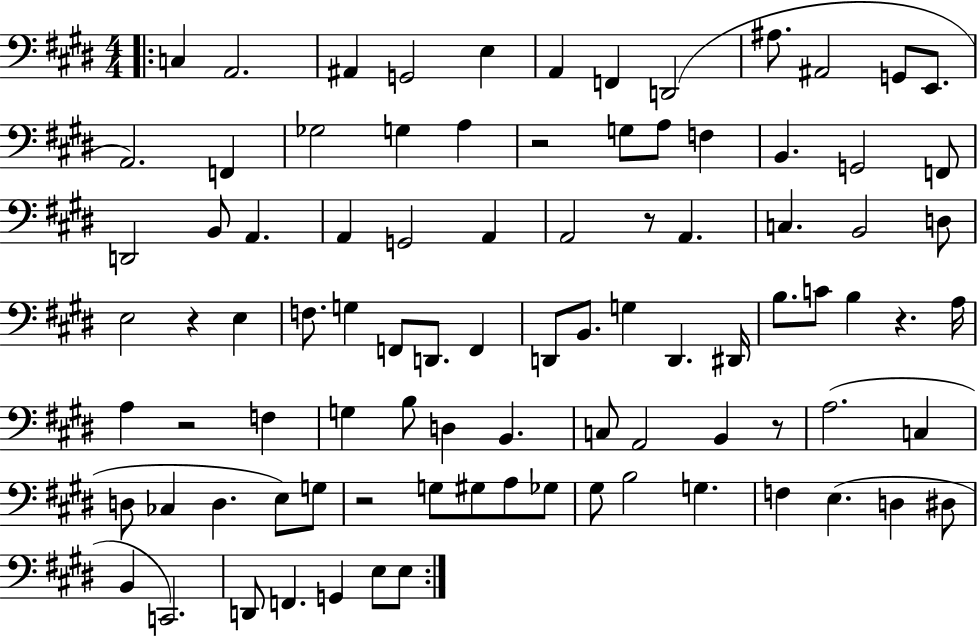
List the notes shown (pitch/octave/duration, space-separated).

C3/q A2/h. A#2/q G2/h E3/q A2/q F2/q D2/h A#3/e. A#2/h G2/e E2/e. A2/h. F2/q Gb3/h G3/q A3/q R/h G3/e A3/e F3/q B2/q. G2/h F2/e D2/h B2/e A2/q. A2/q G2/h A2/q A2/h R/e A2/q. C3/q. B2/h D3/e E3/h R/q E3/q F3/e. G3/q F2/e D2/e. F2/q D2/e B2/e. G3/q D2/q. D#2/s B3/e. C4/e B3/q R/q. A3/s A3/q R/h F3/q G3/q B3/e D3/q B2/q. C3/e A2/h B2/q R/e A3/h. C3/q D3/e Cb3/q D3/q. E3/e G3/e R/h G3/e G#3/e A3/e Gb3/e G#3/e B3/h G3/q. F3/q E3/q. D3/q D#3/e B2/q C2/h. D2/e F2/q. G2/q E3/e E3/e